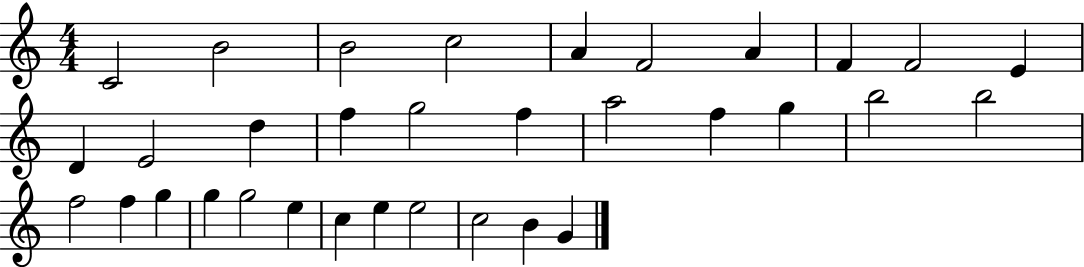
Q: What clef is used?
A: treble